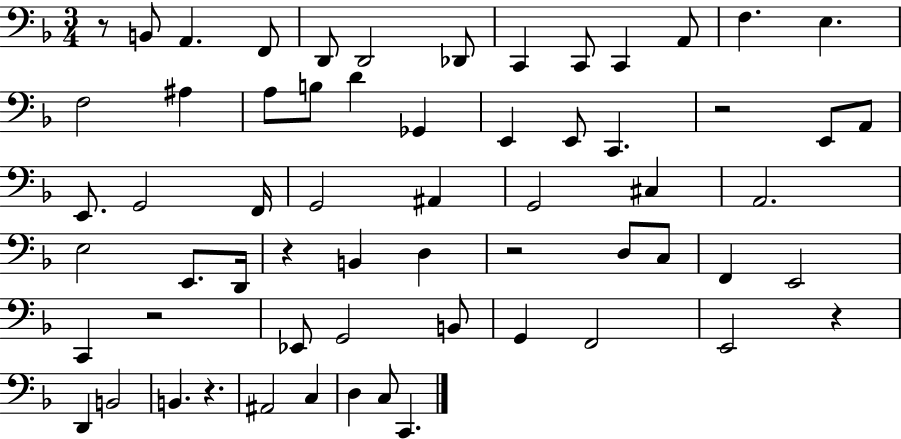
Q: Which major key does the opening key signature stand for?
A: F major